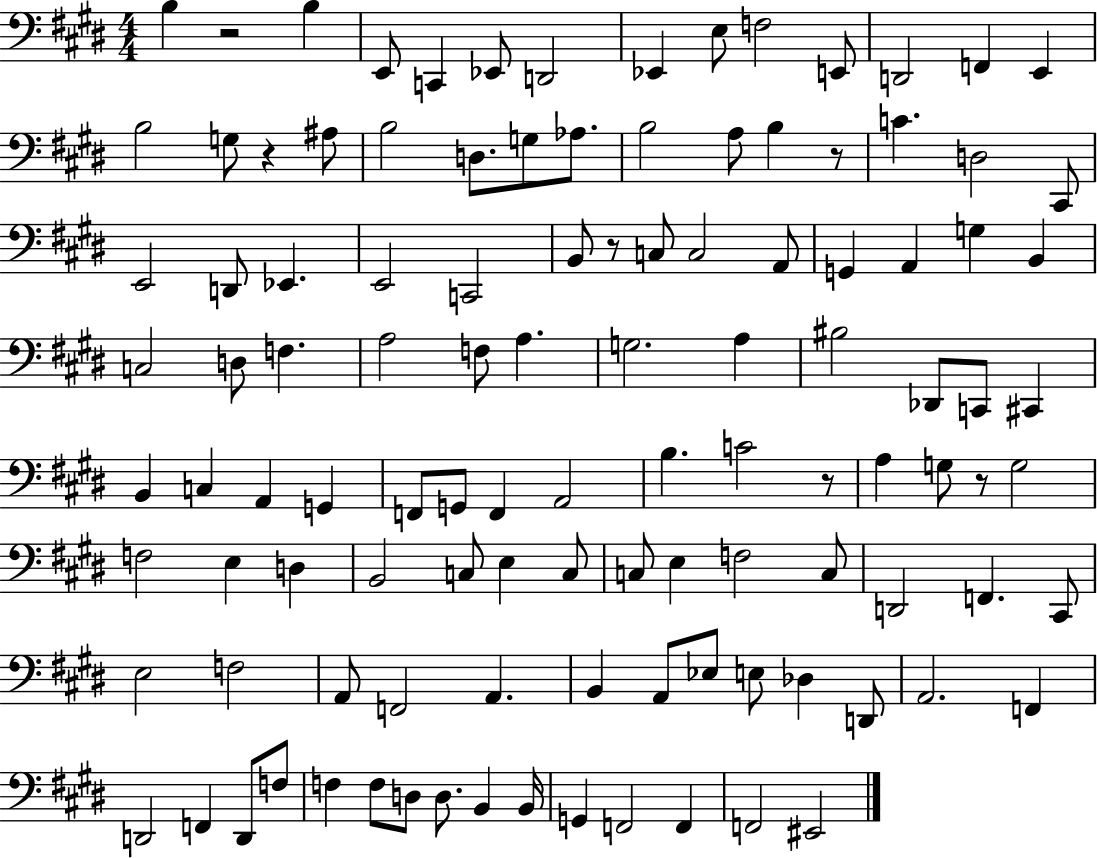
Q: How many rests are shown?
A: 6